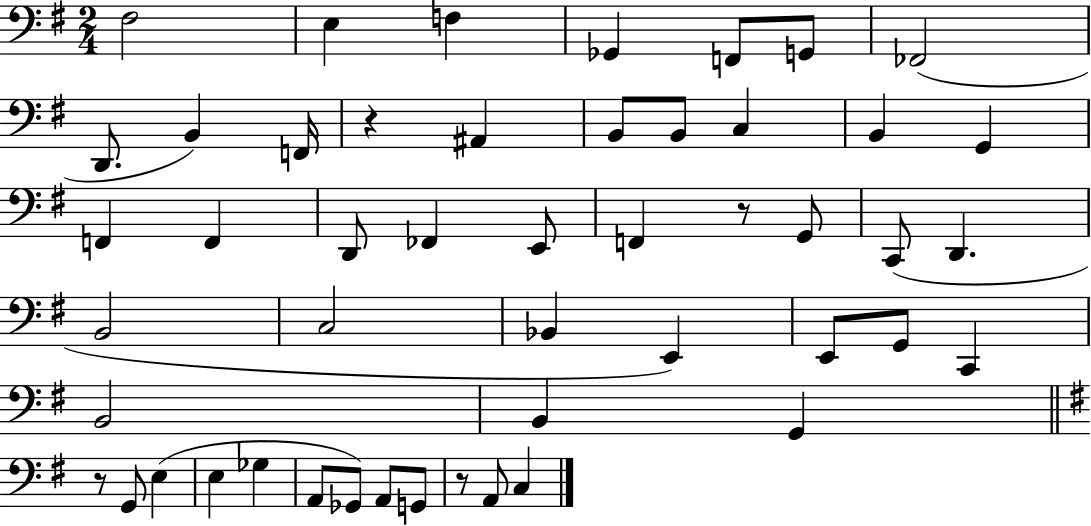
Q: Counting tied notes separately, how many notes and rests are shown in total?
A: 49